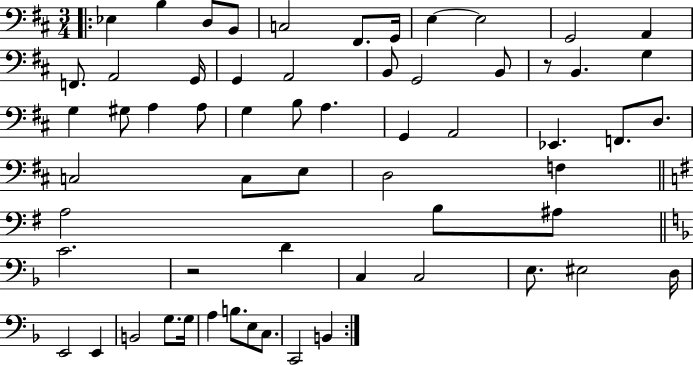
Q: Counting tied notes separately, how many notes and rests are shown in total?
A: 61